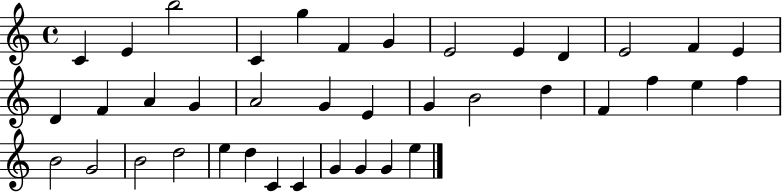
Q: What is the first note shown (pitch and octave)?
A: C4